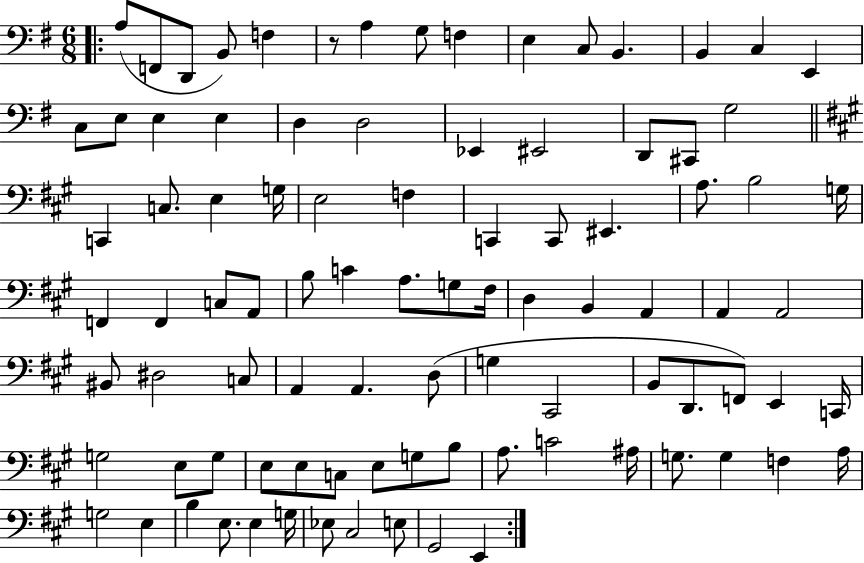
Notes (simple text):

A3/e F2/e D2/e B2/e F3/q R/e A3/q G3/e F3/q E3/q C3/e B2/q. B2/q C3/q E2/q C3/e E3/e E3/q E3/q D3/q D3/h Eb2/q E#2/h D2/e C#2/e G3/h C2/q C3/e. E3/q G3/s E3/h F3/q C2/q C2/e E#2/q. A3/e. B3/h G3/s F2/q F2/q C3/e A2/e B3/e C4/q A3/e. G3/e F#3/s D3/q B2/q A2/q A2/q A2/h B#2/e D#3/h C3/e A2/q A2/q. D3/e G3/q C#2/h B2/e D2/e. F2/e E2/q C2/s G3/h E3/e G3/e E3/e E3/e C3/e E3/e G3/e B3/e A3/e. C4/h A#3/s G3/e. G3/q F3/q A3/s G3/h E3/q B3/q E3/e. E3/q G3/s Eb3/e C#3/h E3/e G#2/h E2/q